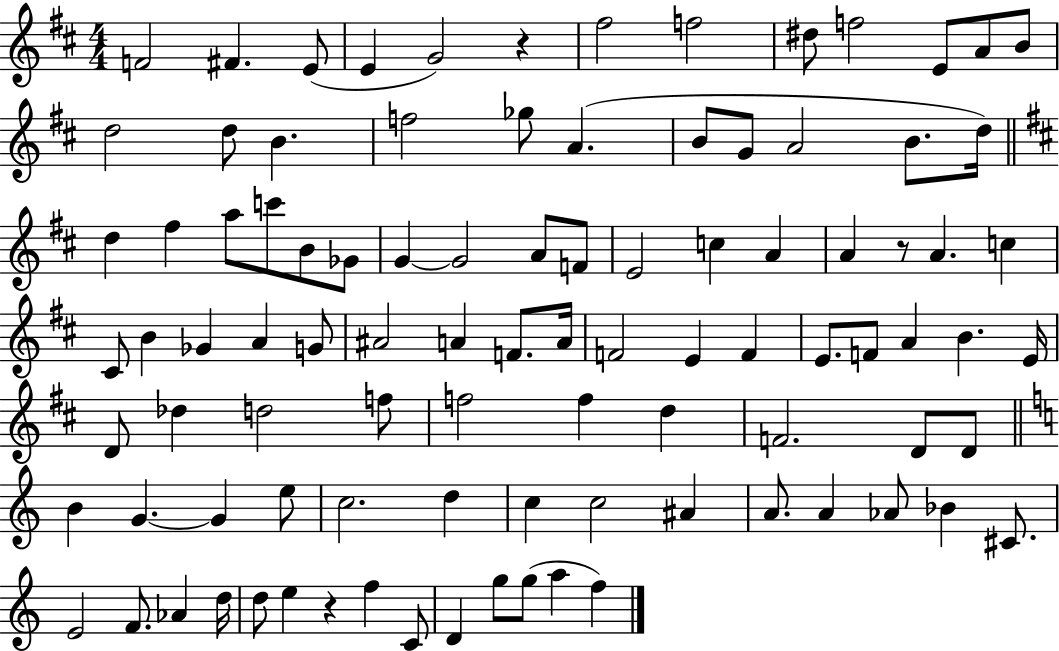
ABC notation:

X:1
T:
M:4/4
L:1/8
K:D
=F4 ^F3 (E | E2 G4) z2 | f4 =f4 | ^d =f4 E A B |
d4 d B3 | =f4 _g (A3 | B G A4 B3/2 d/2) ||
K:Bm
d2 f2 a =c' B _G | G2- G4 A =F | E4 =c2 A2 | A2 z A3 =c2 |
C B2 _G2 A2 =G | ^A4 =A2 =F3/2 =A/2 | =F4 E2 =F2 | E3/2 =F A2 B3 E/2 |
D _d2 =d4 =f | =f4 =f2 d2 | =F6 D D ||
K:Am
B2 G3- G2 e | c6 d2 | c2 c4 ^A2 | A3/2 A2 _A _B2 ^C3/2 |
E4 F3/2 _A2 d/2 | d e2 z2 f2 C | D2 g (g a2 f2) |]